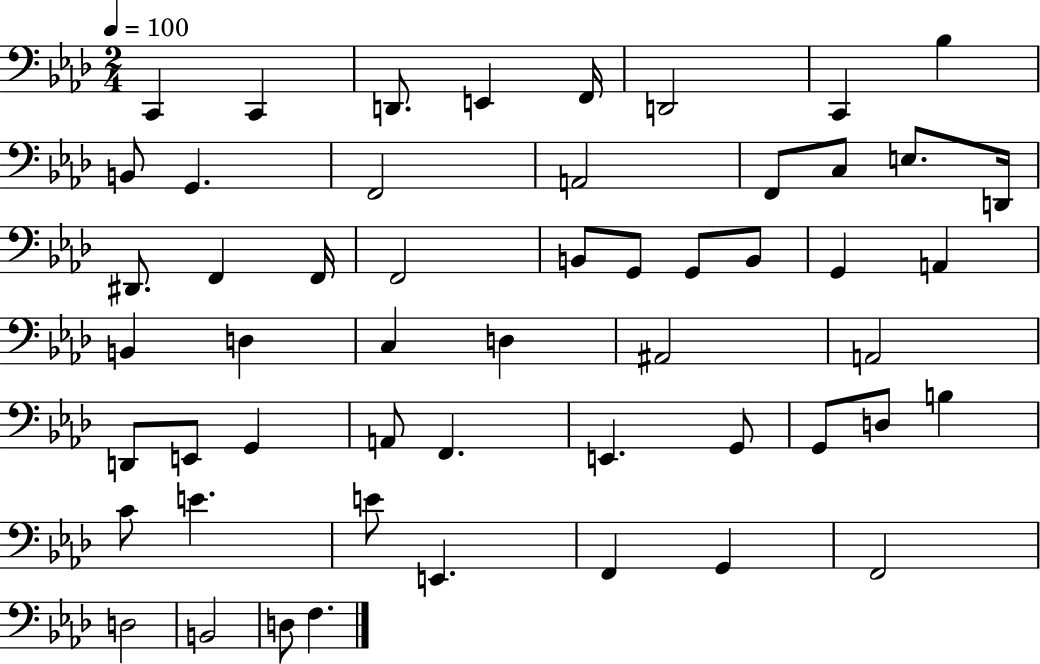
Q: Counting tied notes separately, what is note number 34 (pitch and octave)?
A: E2